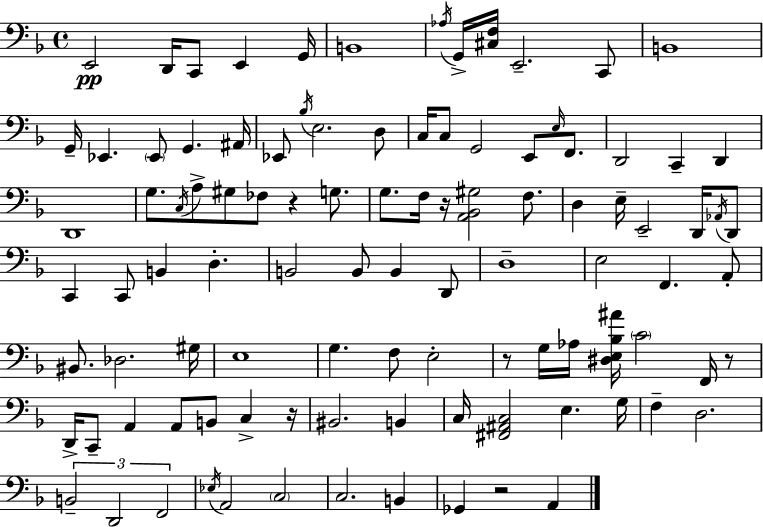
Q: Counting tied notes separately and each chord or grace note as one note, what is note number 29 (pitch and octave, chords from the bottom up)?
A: C2